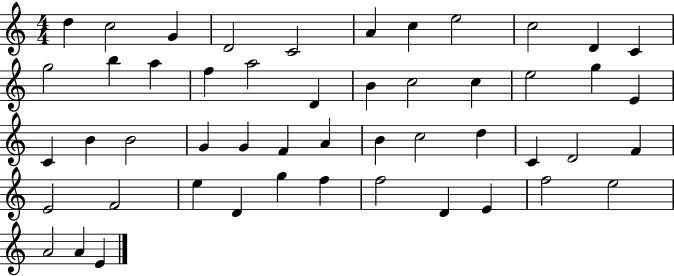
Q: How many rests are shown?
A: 0